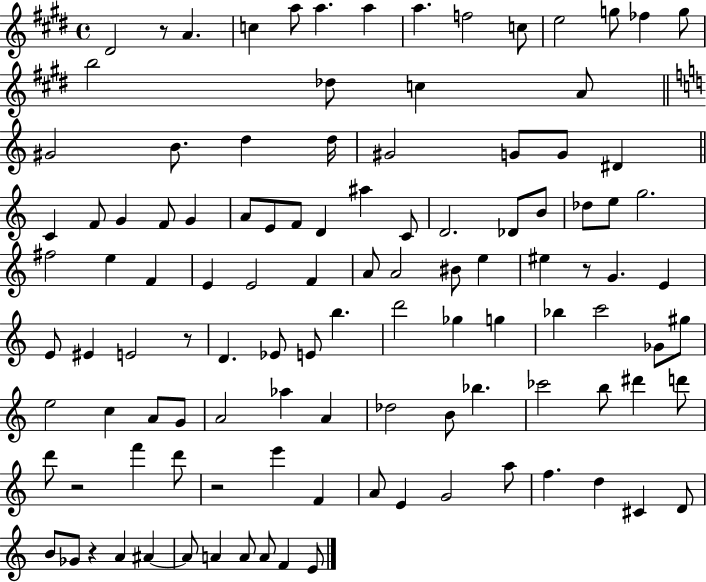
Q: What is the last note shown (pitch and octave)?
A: E4